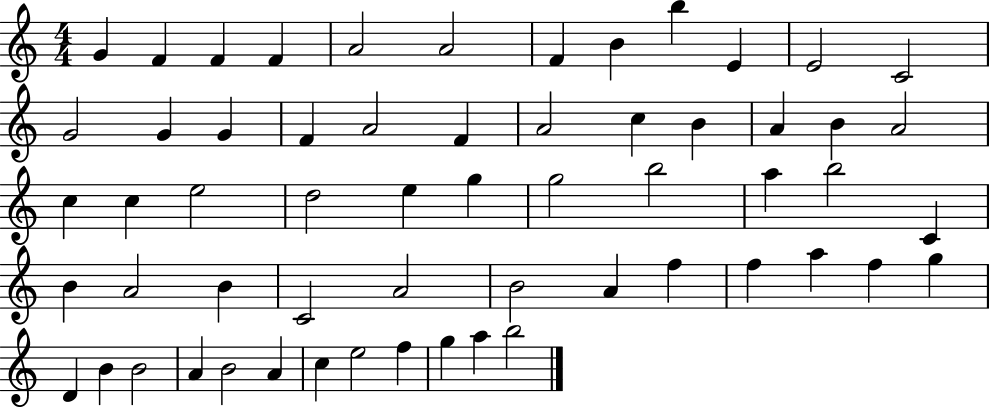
X:1
T:
M:4/4
L:1/8
K:C
G2 F2 F2 F2 | A4 A4 | F2 B2 b2 E2 | E4 C4 |
G4 G2 G2 | F2 A4 F2 | A4 c2 B2 | A2 B2 A4 |
c2 c2 e4 | d4 e2 g2 | g4 b4 | a2 b4 C2 |
B2 A4 B2 | C4 A4 | B4 A2 f2 | f2 a2 f2 g2 |
D2 B2 B4 | A2 B4 A2 | c2 e4 f2 | g2 a2 b4 |]